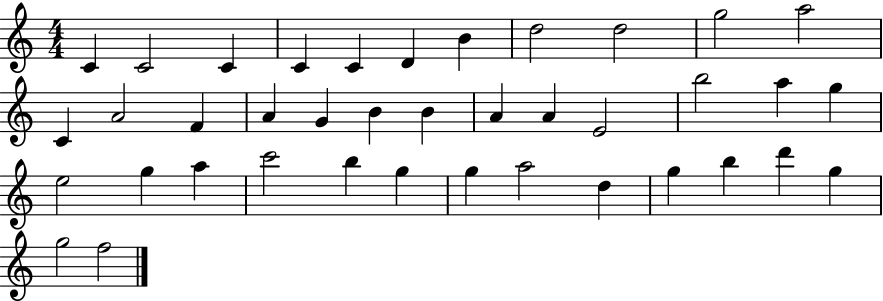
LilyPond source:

{
  \clef treble
  \numericTimeSignature
  \time 4/4
  \key c \major
  c'4 c'2 c'4 | c'4 c'4 d'4 b'4 | d''2 d''2 | g''2 a''2 | \break c'4 a'2 f'4 | a'4 g'4 b'4 b'4 | a'4 a'4 e'2 | b''2 a''4 g''4 | \break e''2 g''4 a''4 | c'''2 b''4 g''4 | g''4 a''2 d''4 | g''4 b''4 d'''4 g''4 | \break g''2 f''2 | \bar "|."
}